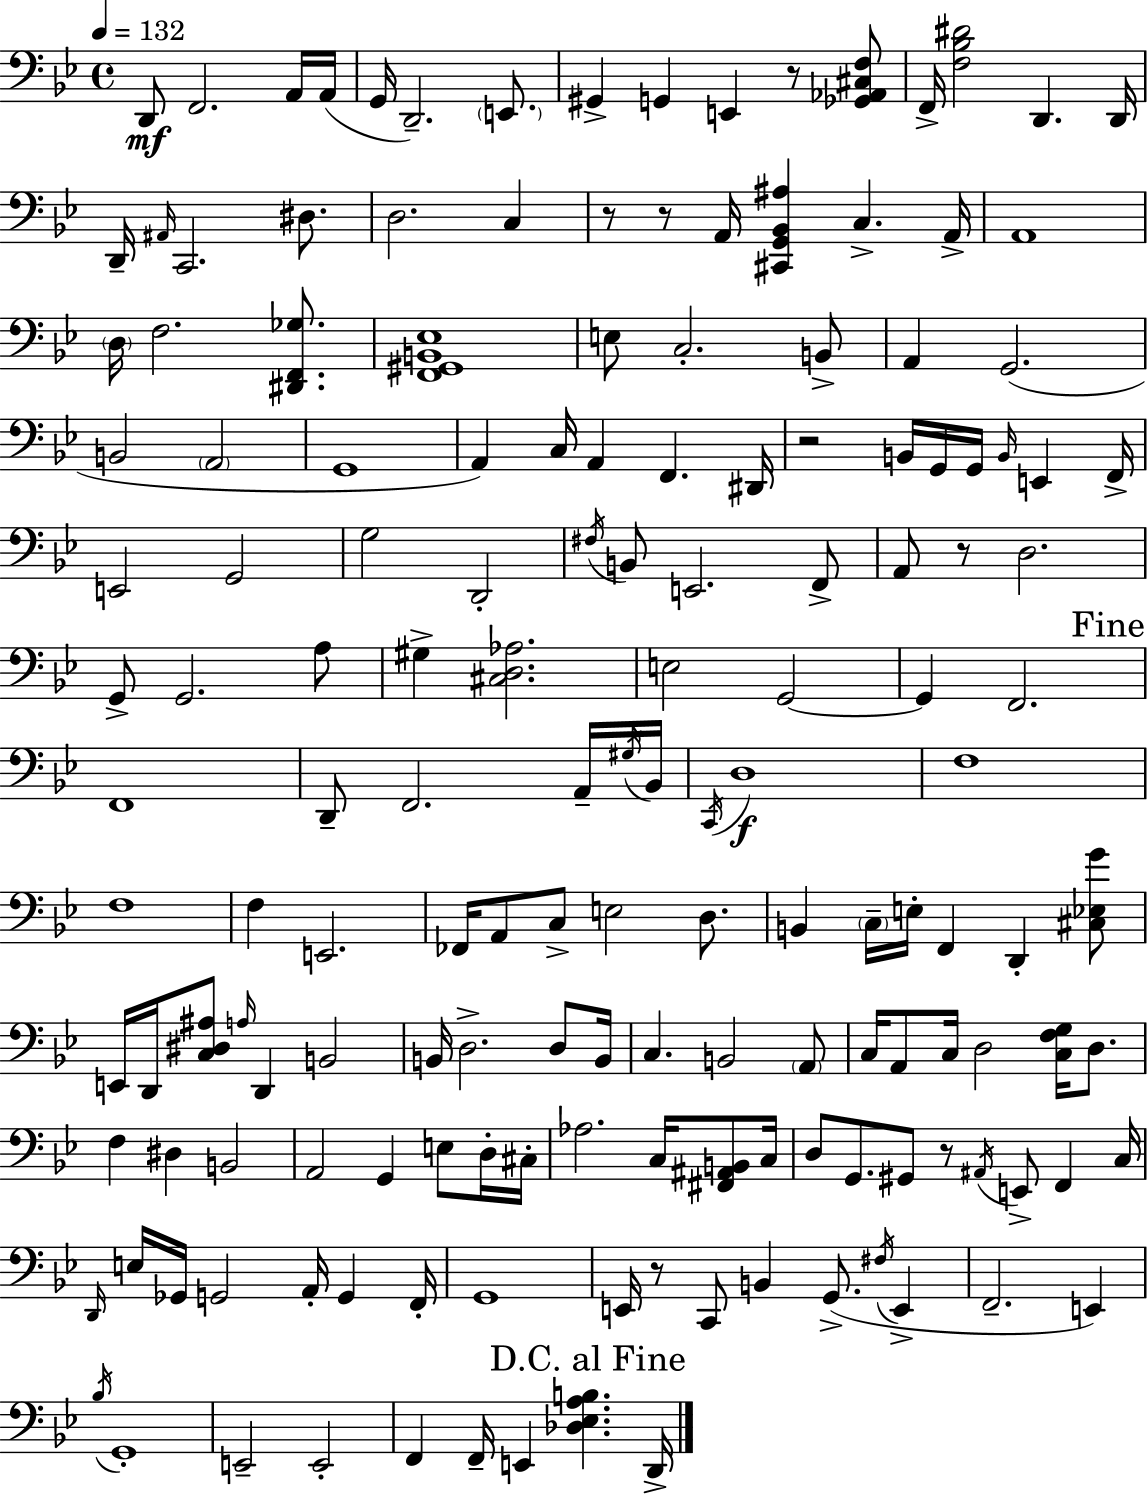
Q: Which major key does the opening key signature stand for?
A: Bb major